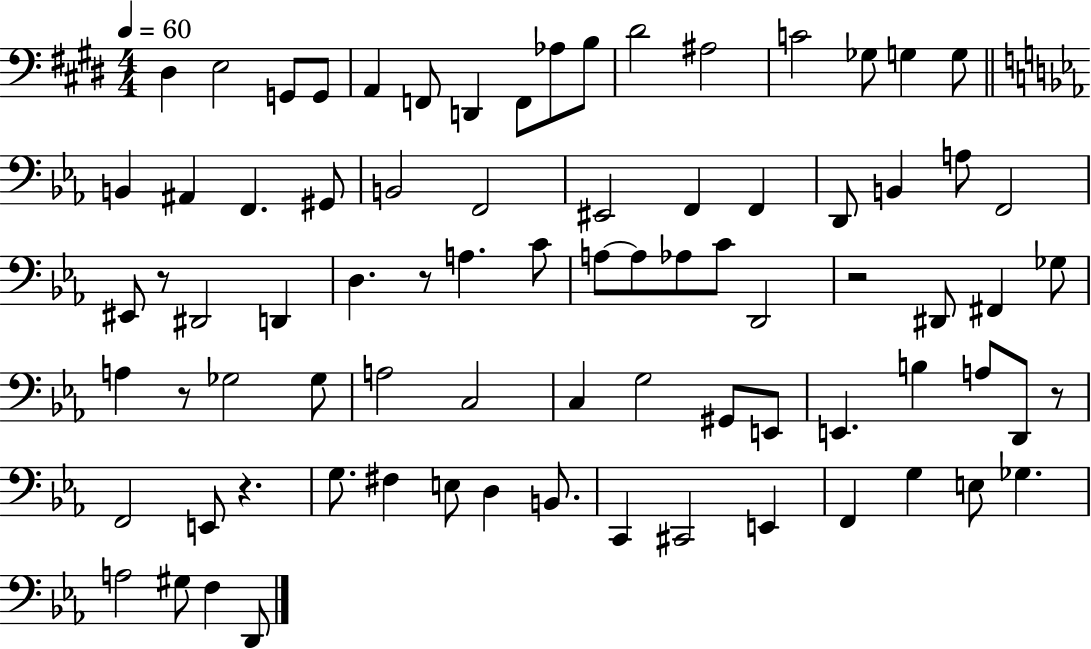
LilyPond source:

{
  \clef bass
  \numericTimeSignature
  \time 4/4
  \key e \major
  \tempo 4 = 60
  dis4 e2 g,8 g,8 | a,4 f,8 d,4 f,8 aes8 b8 | dis'2 ais2 | c'2 ges8 g4 g8 | \break \bar "||" \break \key ees \major b,4 ais,4 f,4. gis,8 | b,2 f,2 | eis,2 f,4 f,4 | d,8 b,4 a8 f,2 | \break eis,8 r8 dis,2 d,4 | d4. r8 a4. c'8 | a8~ a8 aes8 c'8 d,2 | r2 dis,8 fis,4 ges8 | \break a4 r8 ges2 ges8 | a2 c2 | c4 g2 gis,8 e,8 | e,4. b4 a8 d,8 r8 | \break f,2 e,8 r4. | g8. fis4 e8 d4 b,8. | c,4 cis,2 e,4 | f,4 g4 e8 ges4. | \break a2 gis8 f4 d,8 | \bar "|."
}